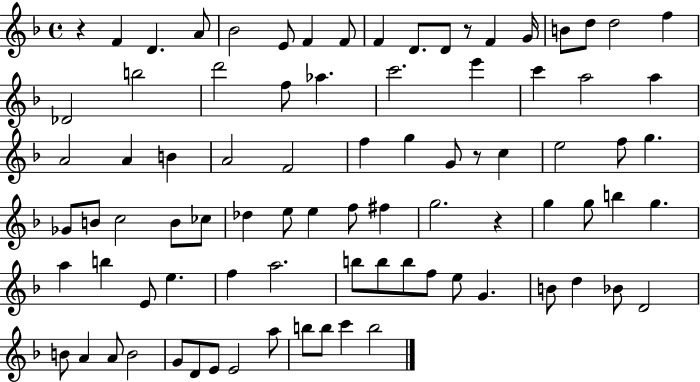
R/q F4/q D4/q. A4/e Bb4/h E4/e F4/q F4/e F4/q D4/e. D4/e R/e F4/q G4/s B4/e D5/e D5/h F5/q Db4/h B5/h D6/h F5/e Ab5/q. C6/h. E6/q C6/q A5/h A5/q A4/h A4/q B4/q A4/h F4/h F5/q G5/q G4/e R/e C5/q E5/h F5/e G5/q. Gb4/e B4/e C5/h B4/e Cb5/e Db5/q E5/e E5/q F5/e F#5/q G5/h. R/q G5/q G5/e B5/q G5/q. A5/q B5/q E4/e E5/q. F5/q A5/h. B5/e B5/e B5/e F5/e E5/e G4/q. B4/e D5/q Bb4/e D4/h B4/e A4/q A4/e B4/h G4/e D4/e E4/e E4/h A5/e B5/e B5/e C6/q B5/h